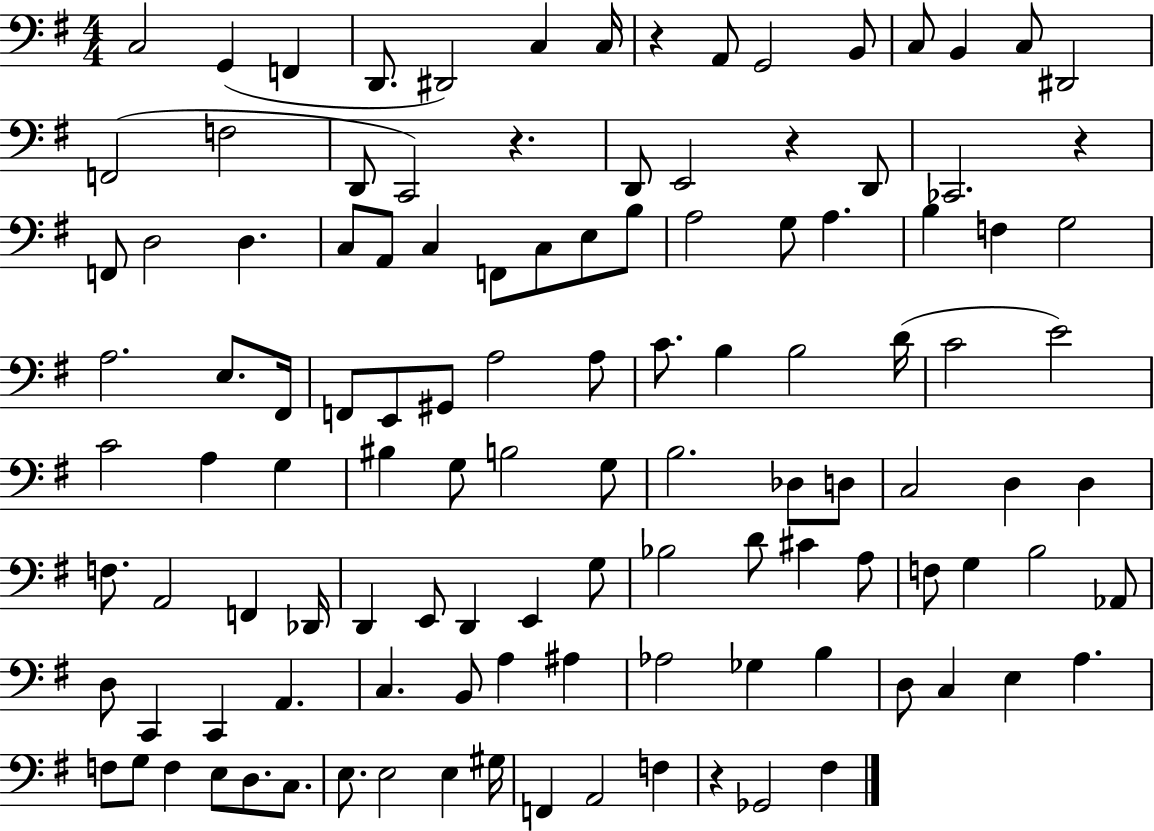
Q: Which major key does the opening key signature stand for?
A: G major